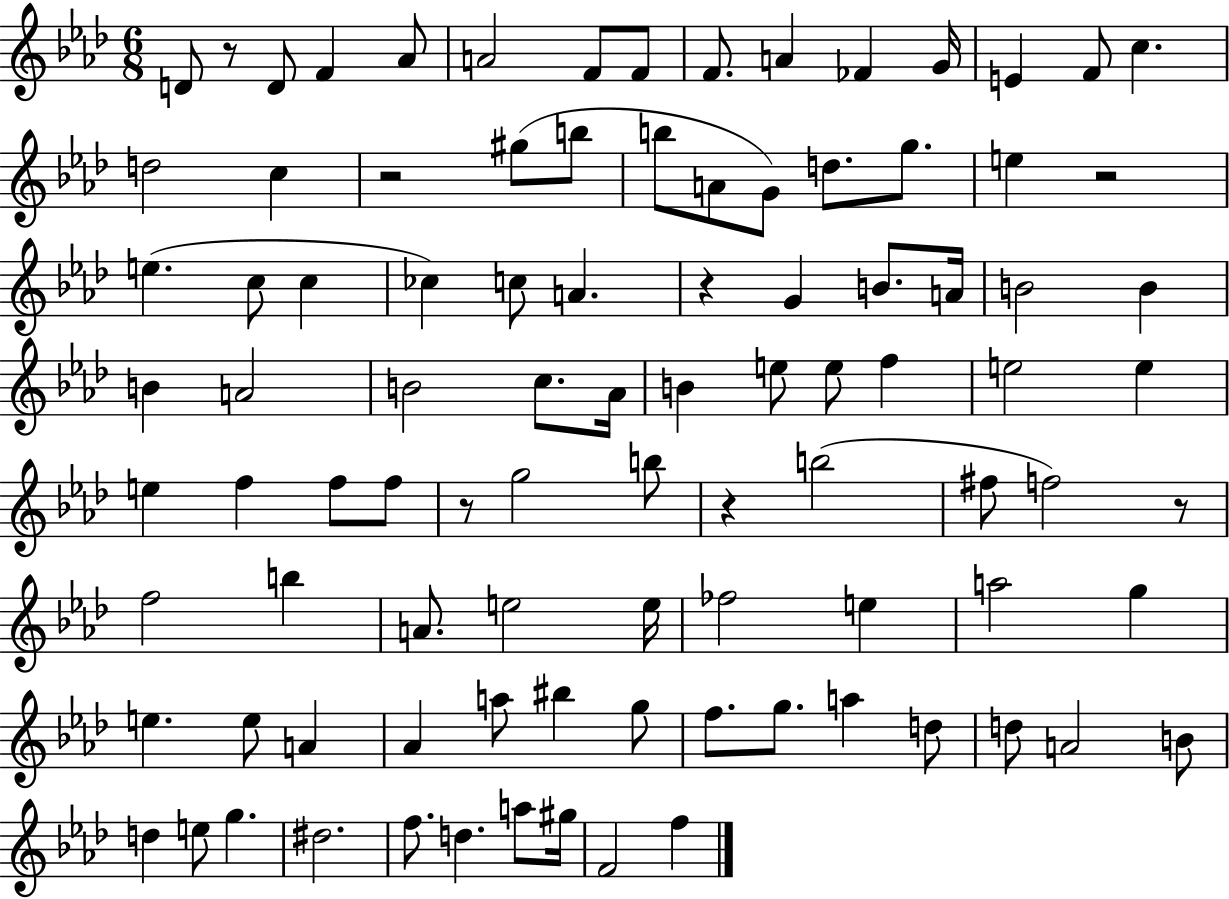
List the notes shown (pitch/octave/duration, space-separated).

D4/e R/e D4/e F4/q Ab4/e A4/h F4/e F4/e F4/e. A4/q Fb4/q G4/s E4/q F4/e C5/q. D5/h C5/q R/h G#5/e B5/e B5/e A4/e G4/e D5/e. G5/e. E5/q R/h E5/q. C5/e C5/q Cb5/q C5/e A4/q. R/q G4/q B4/e. A4/s B4/h B4/q B4/q A4/h B4/h C5/e. Ab4/s B4/q E5/e E5/e F5/q E5/h E5/q E5/q F5/q F5/e F5/e R/e G5/h B5/e R/q B5/h F#5/e F5/h R/e F5/h B5/q A4/e. E5/h E5/s Fb5/h E5/q A5/h G5/q E5/q. E5/e A4/q Ab4/q A5/e B#5/q G5/e F5/e. G5/e. A5/q D5/e D5/e A4/h B4/e D5/q E5/e G5/q. D#5/h. F5/e. D5/q. A5/e G#5/s F4/h F5/q